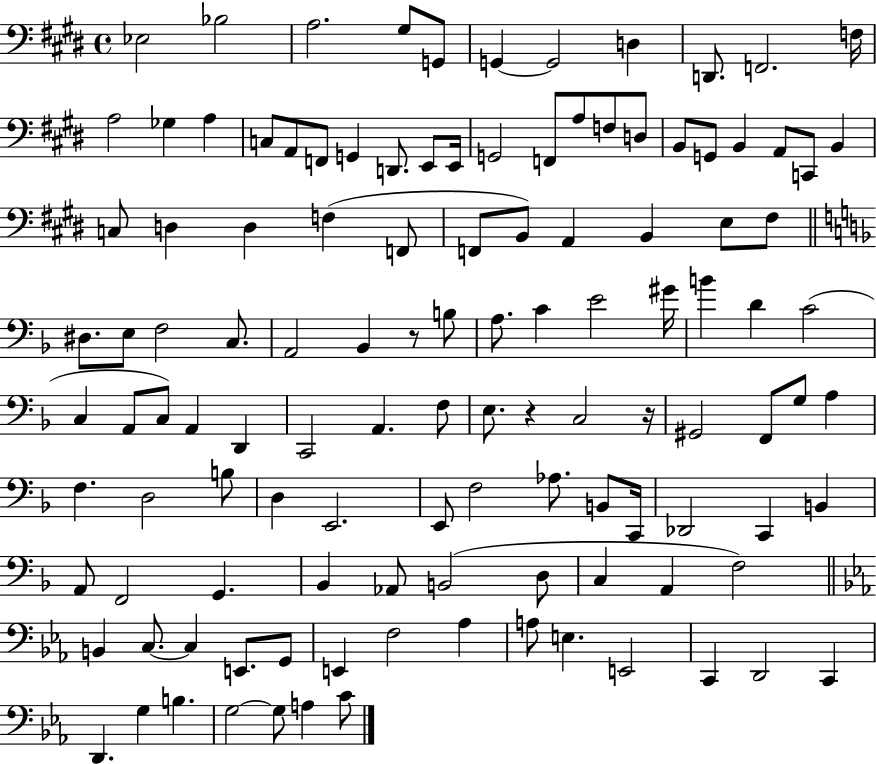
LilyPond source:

{
  \clef bass
  \time 4/4
  \defaultTimeSignature
  \key e \major
  ees2 bes2 | a2. gis8 g,8 | g,4~ g,2 d4 | d,8. f,2. f16 | \break a2 ges4 a4 | c8 a,8 f,8 g,4 d,8. e,8 e,16 | g,2 f,8 a8 f8 d8 | b,8 g,8 b,4 a,8 c,8 b,4 | \break c8 d4 d4 f4( f,8 | f,8 b,8) a,4 b,4 e8 fis8 | \bar "||" \break \key d \minor dis8. e8 f2 c8. | a,2 bes,4 r8 b8 | a8. c'4 e'2 gis'16 | b'4 d'4 c'2( | \break c4 a,8 c8) a,4 d,4 | c,2 a,4. f8 | e8. r4 c2 r16 | gis,2 f,8 g8 a4 | \break f4. d2 b8 | d4 e,2. | e,8 f2 aes8. b,8 c,16 | des,2 c,4 b,4 | \break a,8 f,2 g,4. | bes,4 aes,8 b,2( d8 | c4 a,4 f2) | \bar "||" \break \key ees \major b,4 c8.~ c4 e,8. g,8 | e,4 f2 aes4 | a8 e4. e,2 | c,4 d,2 c,4 | \break d,4. g4 b4. | g2~ g8 a4 c'8 | \bar "|."
}